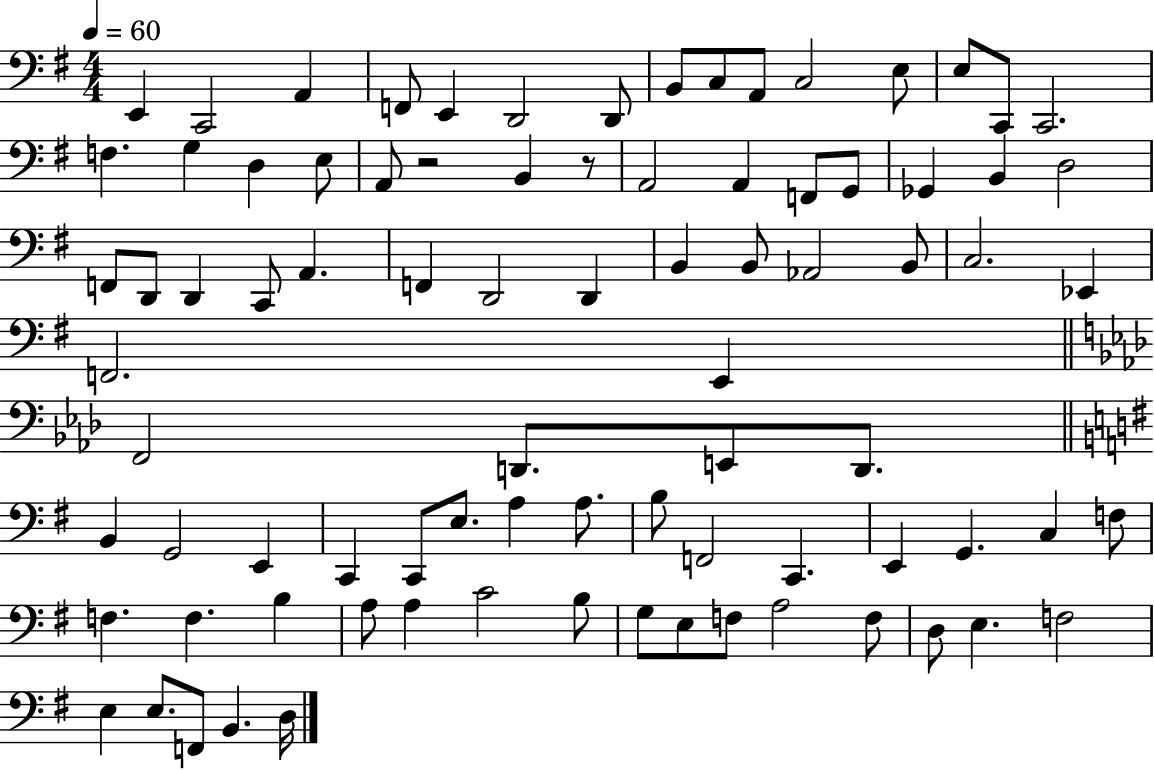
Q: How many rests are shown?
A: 2